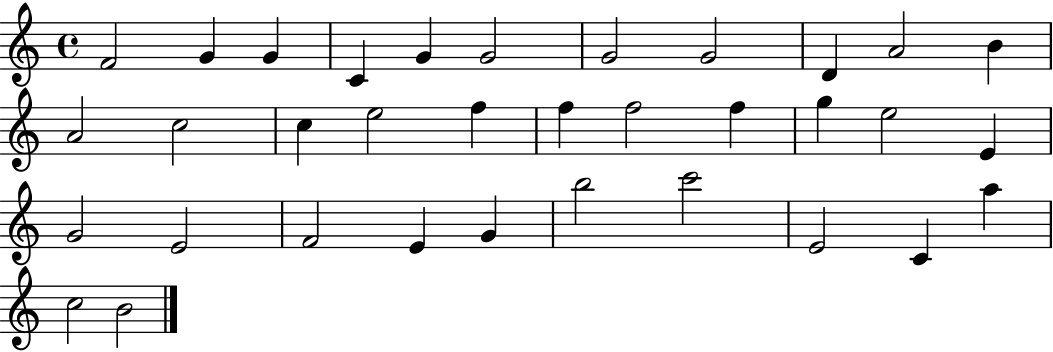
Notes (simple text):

F4/h G4/q G4/q C4/q G4/q G4/h G4/h G4/h D4/q A4/h B4/q A4/h C5/h C5/q E5/h F5/q F5/q F5/h F5/q G5/q E5/h E4/q G4/h E4/h F4/h E4/q G4/q B5/h C6/h E4/h C4/q A5/q C5/h B4/h